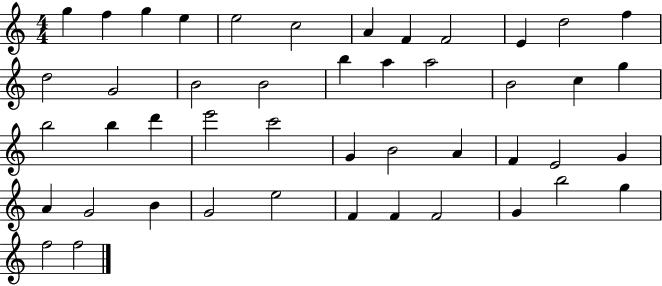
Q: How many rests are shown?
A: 0